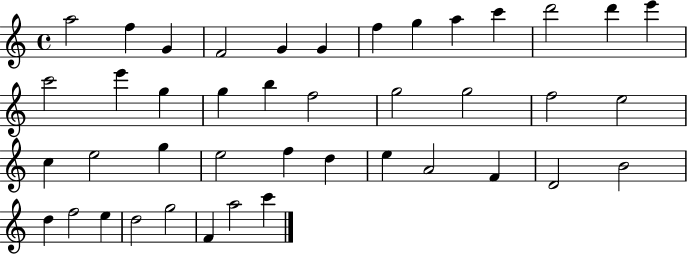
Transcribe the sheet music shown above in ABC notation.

X:1
T:
M:C
L:1/8
K:C
a4 f2 G2 | F4 G2 G2 | f2 g2 a2 c'2 | d'4 d'2 e'2 |
c'4 e'2 g2 | g2 b2 f4 | g4 g4 | f4 e4 |
c2 e4 g2 | e4 f2 d2 | e2 A4 F2 | D4 B4 |
d2 f4 e2 | d4 g4 | F2 a4 c'2 |]